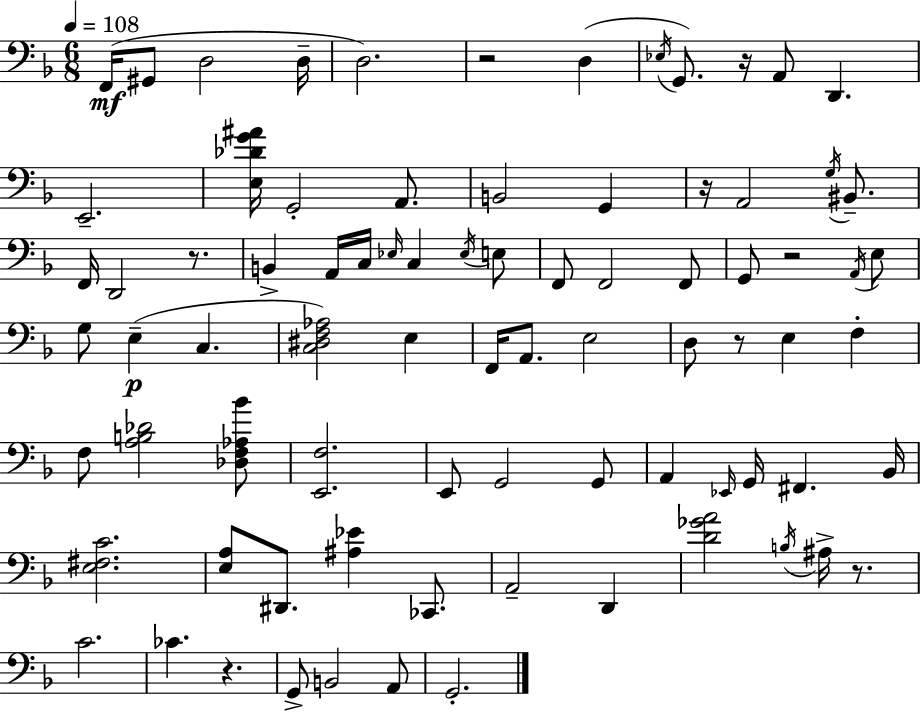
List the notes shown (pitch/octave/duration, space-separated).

F2/s G#2/e D3/h D3/s D3/h. R/h D3/q {Eb3/s} G2/e. R/s A2/e D2/q. E2/h. [E3,Db4,G4,A#4]/s G2/h A2/e. B2/h G2/q R/s A2/h {G3/s} B#2/e. F2/s D2/h R/e. B2/q A2/s C3/s {Eb3/s} C3/q {Eb3/s} E3/e F2/e F2/h F2/e G2/e R/h {A2/s} E3/e G3/e E3/q C3/q. [C3,D#3,F3,Ab3]/h E3/q F2/s A2/e. E3/h D3/e R/e E3/q F3/q F3/e [A3,B3,Db4]/h [Db3,F3,Ab3,Bb4]/e [E2,F3]/h. E2/e G2/h G2/e A2/q {Eb2/s} G2/s F#2/q. Bb2/s [E3,F#3,C4]/h. [E3,A3]/e D#2/e. [A#3,Eb4]/q Cb2/e. A2/h D2/q [D4,Gb4,A4]/h {B3/s} A#3/s R/e. C4/h. Cb4/q. R/q. G2/e B2/h A2/e G2/h.